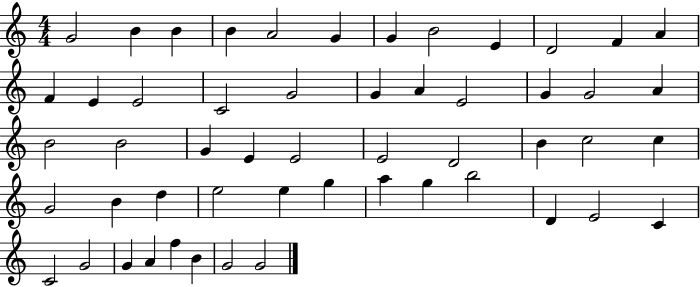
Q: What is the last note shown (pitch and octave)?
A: G4